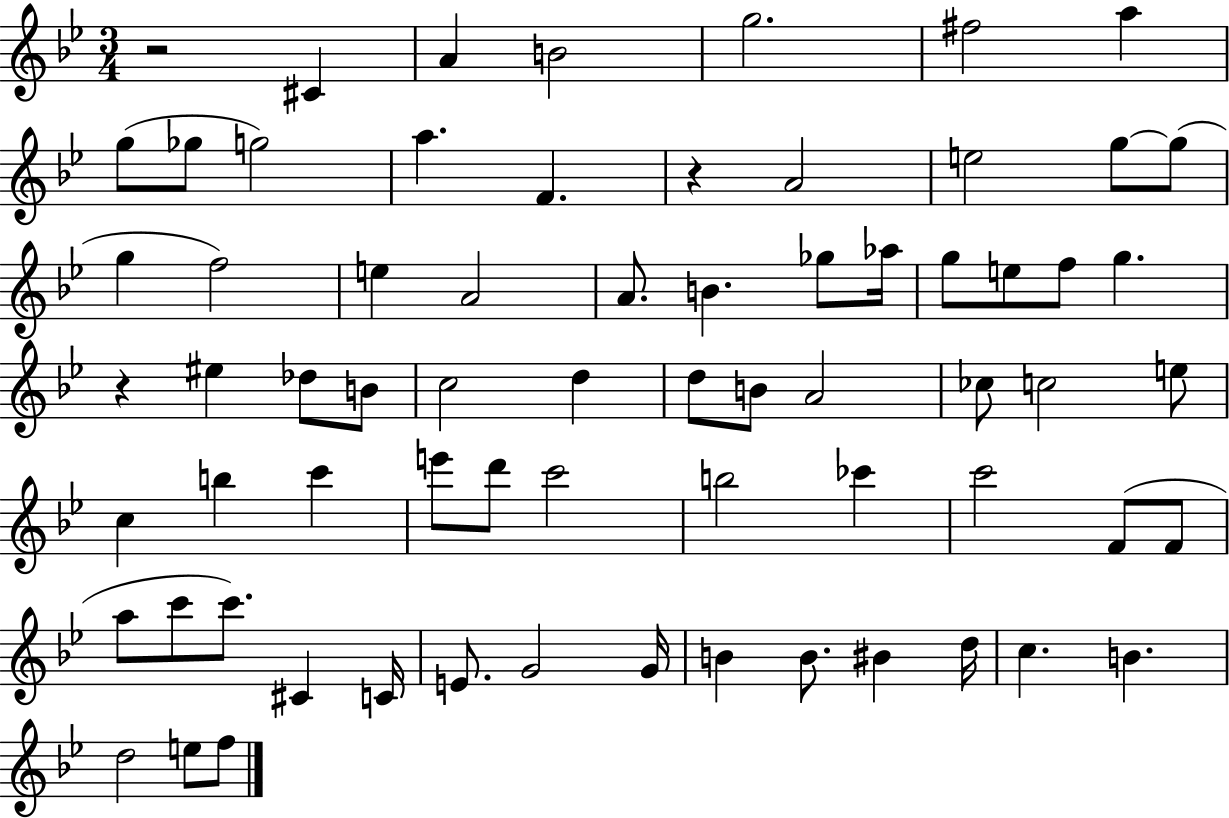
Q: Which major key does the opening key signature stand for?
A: Bb major